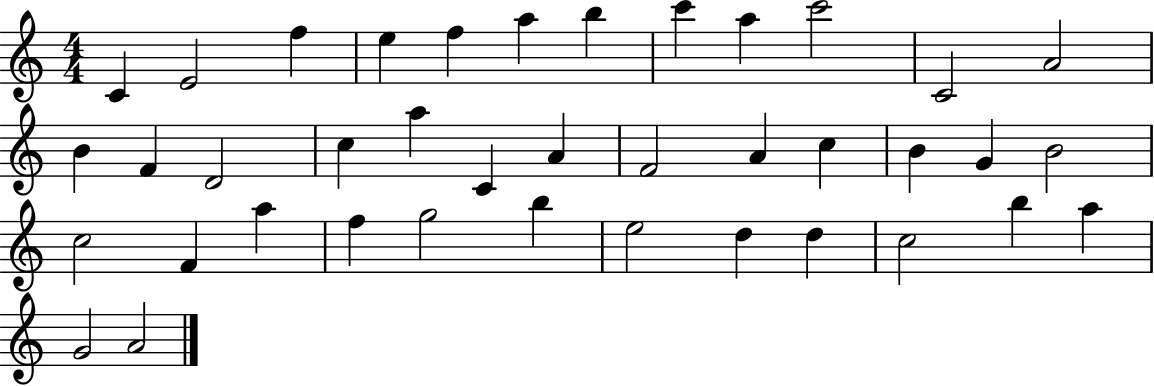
X:1
T:
M:4/4
L:1/8
K:C
C2 E4 f2 | e2 f2 a2 b2 | c'2 a2 c'4 | C4 A4 |
B2 F2 D4 | c2 a2 C2 A2 | F4 A2 c2 | B2 G2 B4 |
c4 F2 a2 | f2 g4 b2 | e4 d2 d2 | c4 b2 a2 |
G4 A4 |]